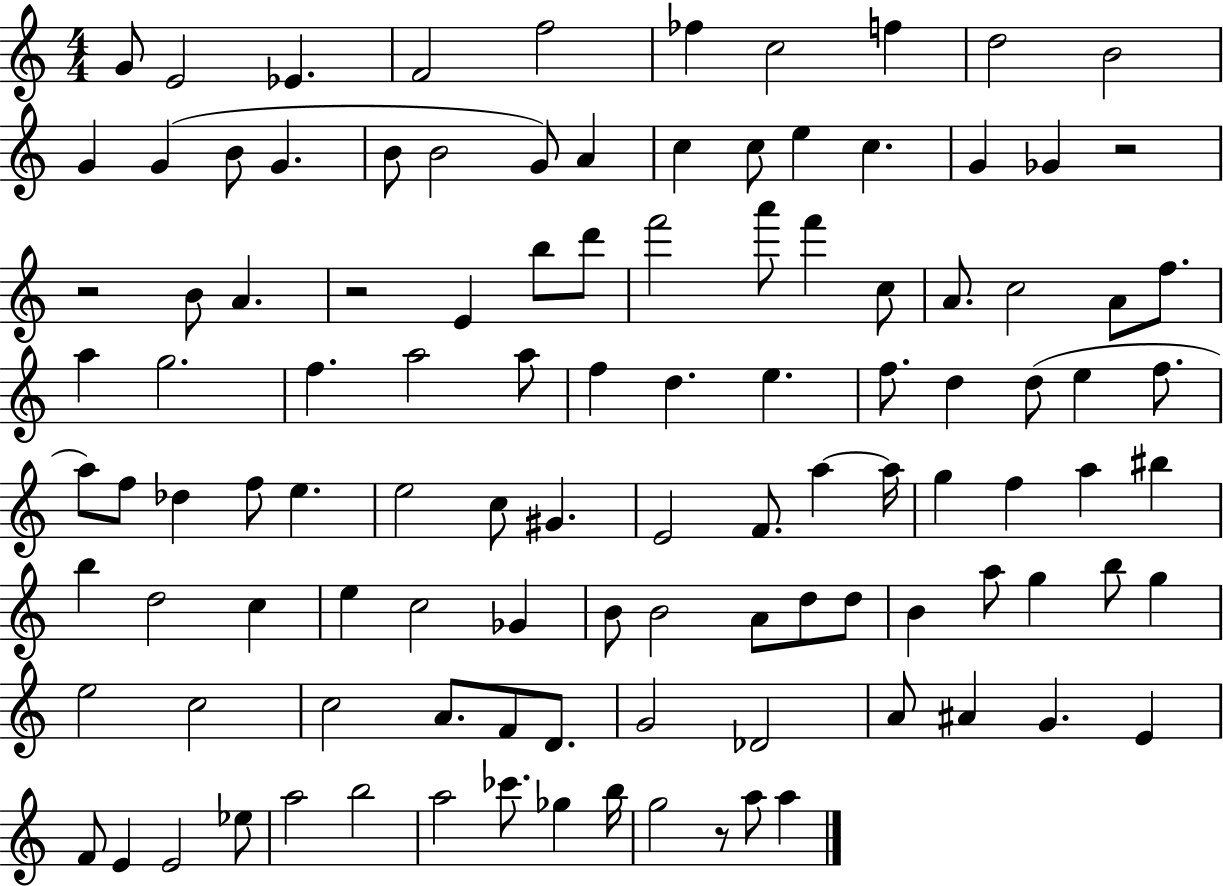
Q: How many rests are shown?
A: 4